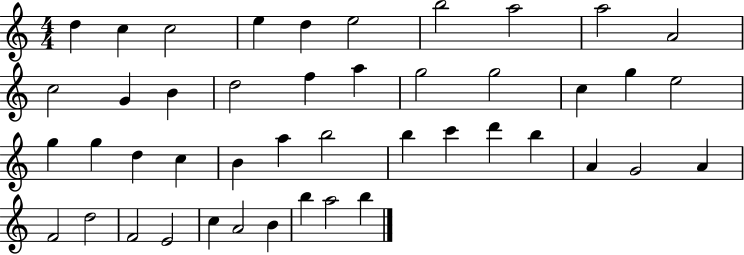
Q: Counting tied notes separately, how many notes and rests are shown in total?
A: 45